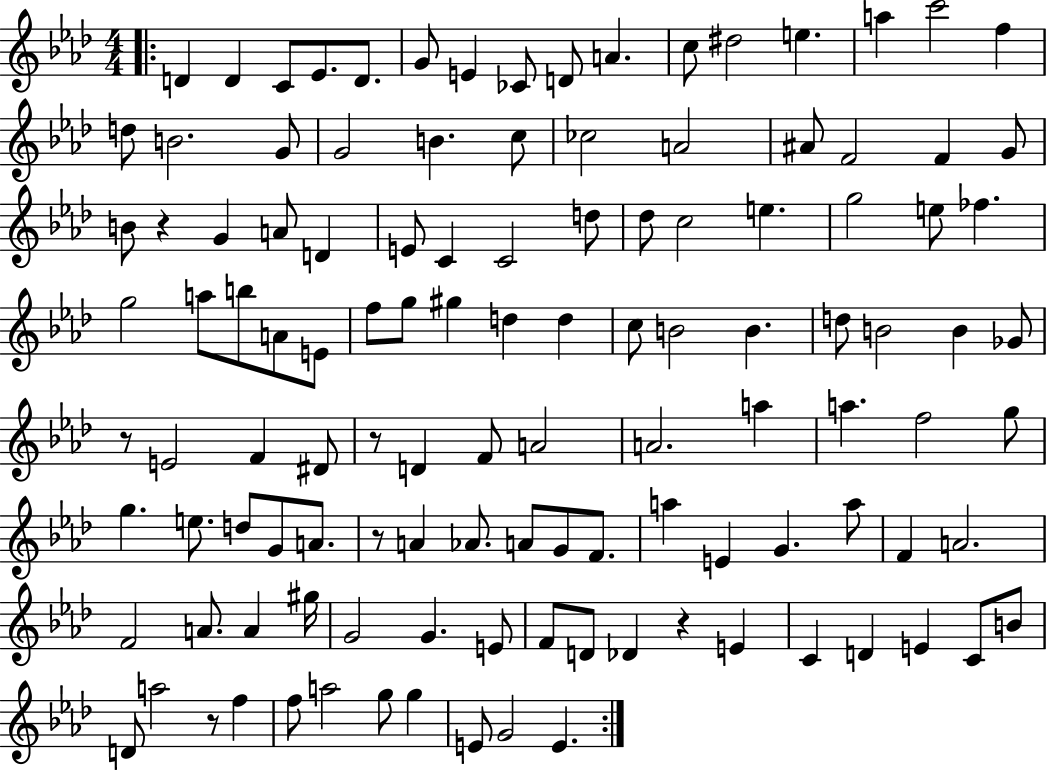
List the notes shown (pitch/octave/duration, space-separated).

D4/q D4/q C4/e Eb4/e. D4/e. G4/e E4/q Cb4/e D4/e A4/q. C5/e D#5/h E5/q. A5/q C6/h F5/q D5/e B4/h. G4/e G4/h B4/q. C5/e Cb5/h A4/h A#4/e F4/h F4/q G4/e B4/e R/q G4/q A4/e D4/q E4/e C4/q C4/h D5/e Db5/e C5/h E5/q. G5/h E5/e Fb5/q. G5/h A5/e B5/e A4/e E4/e F5/e G5/e G#5/q D5/q D5/q C5/e B4/h B4/q. D5/e B4/h B4/q Gb4/e R/e E4/h F4/q D#4/e R/e D4/q F4/e A4/h A4/h. A5/q A5/q. F5/h G5/e G5/q. E5/e. D5/e G4/e A4/e. R/e A4/q Ab4/e. A4/e G4/e F4/e. A5/q E4/q G4/q. A5/e F4/q A4/h. F4/h A4/e. A4/q G#5/s G4/h G4/q. E4/e F4/e D4/e Db4/q R/q E4/q C4/q D4/q E4/q C4/e B4/e D4/e A5/h R/e F5/q F5/e A5/h G5/e G5/q E4/e G4/h E4/q.